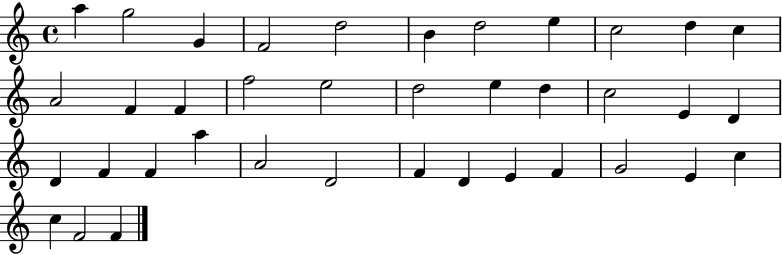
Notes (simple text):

A5/q G5/h G4/q F4/h D5/h B4/q D5/h E5/q C5/h D5/q C5/q A4/h F4/q F4/q F5/h E5/h D5/h E5/q D5/q C5/h E4/q D4/q D4/q F4/q F4/q A5/q A4/h D4/h F4/q D4/q E4/q F4/q G4/h E4/q C5/q C5/q F4/h F4/q